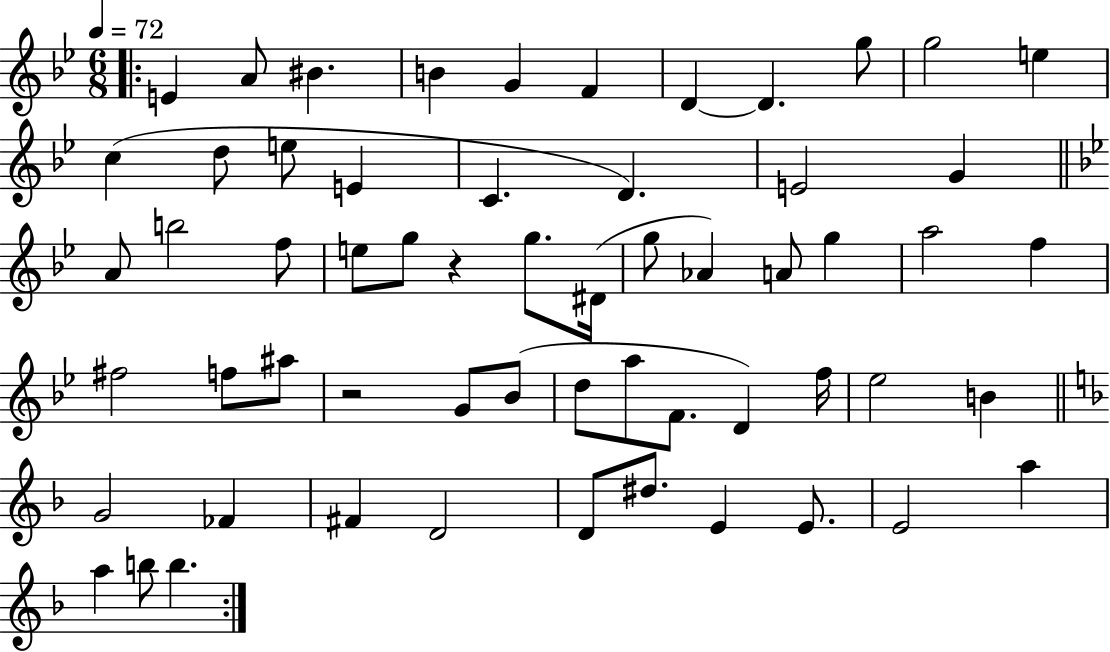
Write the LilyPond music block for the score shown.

{
  \clef treble
  \numericTimeSignature
  \time 6/8
  \key bes \major
  \tempo 4 = 72
  \repeat volta 2 { \bar ".|:" e'4 a'8 bis'4. | b'4 g'4 f'4 | d'4~ d'4. g''8 | g''2 e''4 | \break c''4( d''8 e''8 e'4 | c'4. d'4.) | e'2 g'4 | \bar "||" \break \key bes \major a'8 b''2 f''8 | e''8 g''8 r4 g''8. dis'16( | g''8 aes'4) a'8 g''4 | a''2 f''4 | \break fis''2 f''8 ais''8 | r2 g'8 bes'8( | d''8 a''8 f'8. d'4) f''16 | ees''2 b'4 | \break \bar "||" \break \key d \minor g'2 fes'4 | fis'4 d'2 | d'8 dis''8. e'4 e'8. | e'2 a''4 | \break a''4 b''8 b''4. | }
}